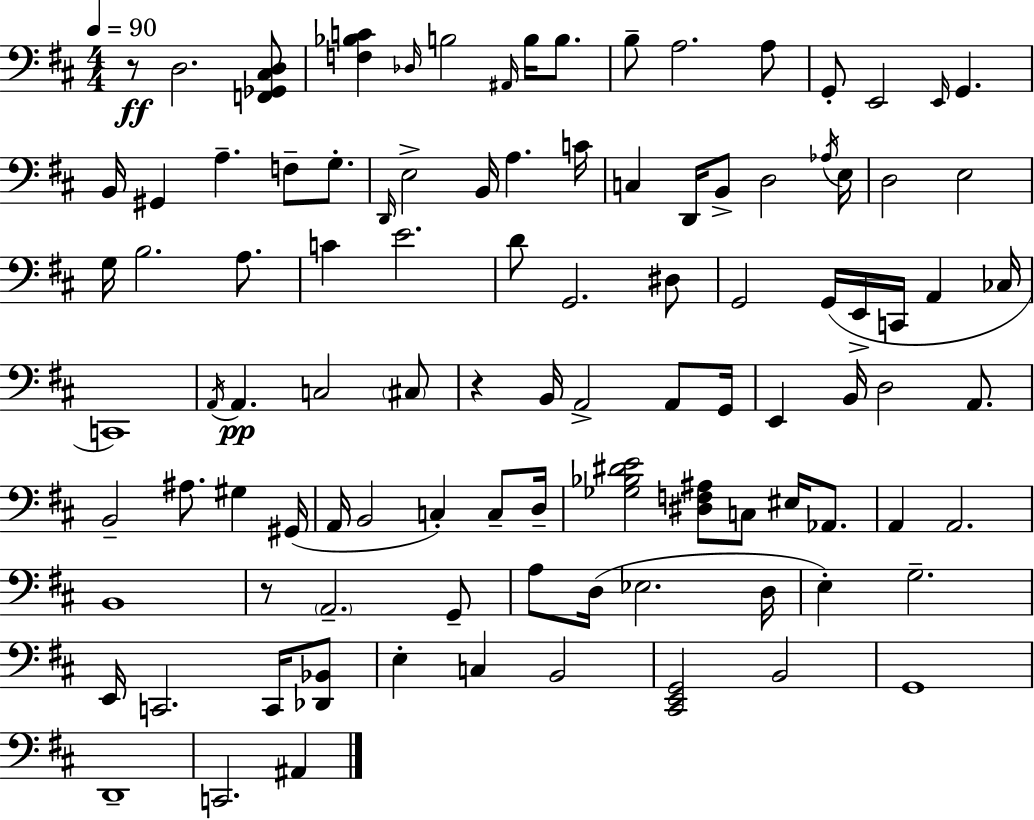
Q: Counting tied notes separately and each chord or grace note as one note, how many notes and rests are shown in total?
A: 101